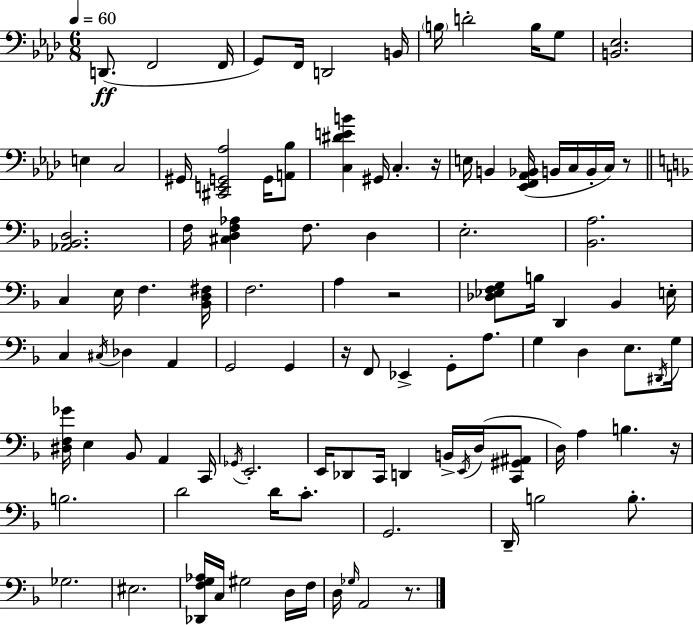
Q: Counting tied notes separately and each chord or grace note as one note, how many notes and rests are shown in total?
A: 103